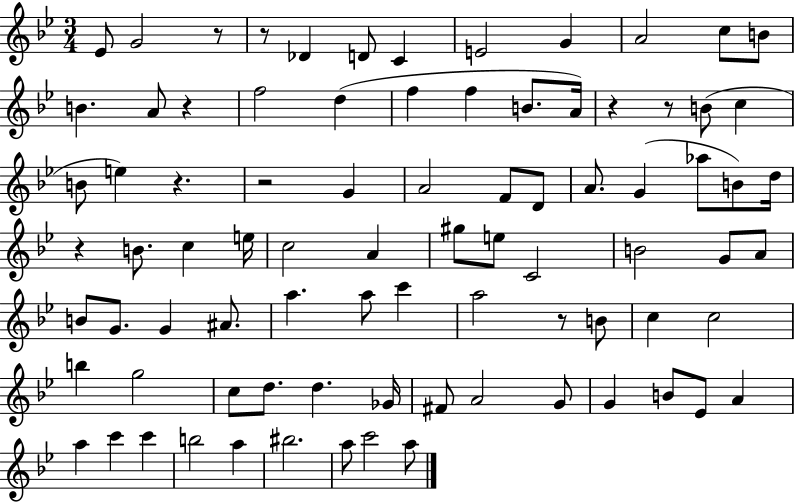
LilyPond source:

{
  \clef treble
  \numericTimeSignature
  \time 3/4
  \key bes \major
  ees'8 g'2 r8 | r8 des'4 d'8 c'4 | e'2 g'4 | a'2 c''8 b'8 | \break b'4. a'8 r4 | f''2 d''4( | f''4 f''4 b'8. a'16) | r4 r8 b'8( c''4 | \break b'8 e''4) r4. | r2 g'4 | a'2 f'8 d'8 | a'8. g'4( aes''8 b'8) d''16 | \break r4 b'8. c''4 e''16 | c''2 a'4 | gis''8 e''8 c'2 | b'2 g'8 a'8 | \break b'8 g'8. g'4 ais'8. | a''4. a''8 c'''4 | a''2 r8 b'8 | c''4 c''2 | \break b''4 g''2 | c''8 d''8. d''4. ges'16 | fis'8 a'2 g'8 | g'4 b'8 ees'8 a'4 | \break a''4 c'''4 c'''4 | b''2 a''4 | bis''2. | a''8 c'''2 a''8 | \break \bar "|."
}